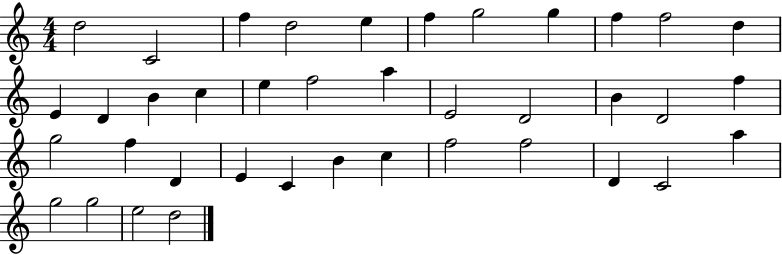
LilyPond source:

{
  \clef treble
  \numericTimeSignature
  \time 4/4
  \key c \major
  d''2 c'2 | f''4 d''2 e''4 | f''4 g''2 g''4 | f''4 f''2 d''4 | \break e'4 d'4 b'4 c''4 | e''4 f''2 a''4 | e'2 d'2 | b'4 d'2 f''4 | \break g''2 f''4 d'4 | e'4 c'4 b'4 c''4 | f''2 f''2 | d'4 c'2 a''4 | \break g''2 g''2 | e''2 d''2 | \bar "|."
}